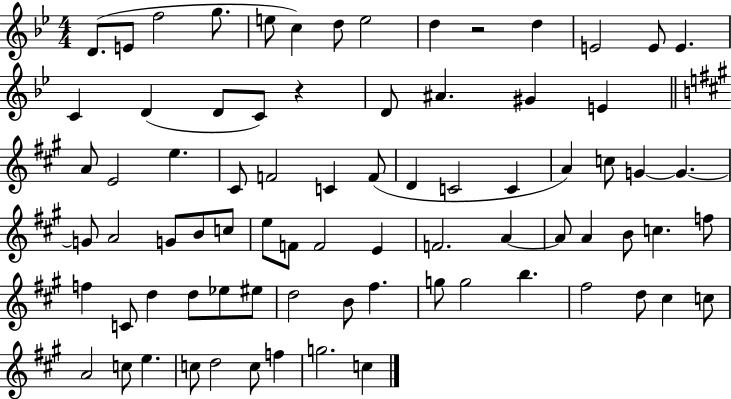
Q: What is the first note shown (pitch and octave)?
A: D4